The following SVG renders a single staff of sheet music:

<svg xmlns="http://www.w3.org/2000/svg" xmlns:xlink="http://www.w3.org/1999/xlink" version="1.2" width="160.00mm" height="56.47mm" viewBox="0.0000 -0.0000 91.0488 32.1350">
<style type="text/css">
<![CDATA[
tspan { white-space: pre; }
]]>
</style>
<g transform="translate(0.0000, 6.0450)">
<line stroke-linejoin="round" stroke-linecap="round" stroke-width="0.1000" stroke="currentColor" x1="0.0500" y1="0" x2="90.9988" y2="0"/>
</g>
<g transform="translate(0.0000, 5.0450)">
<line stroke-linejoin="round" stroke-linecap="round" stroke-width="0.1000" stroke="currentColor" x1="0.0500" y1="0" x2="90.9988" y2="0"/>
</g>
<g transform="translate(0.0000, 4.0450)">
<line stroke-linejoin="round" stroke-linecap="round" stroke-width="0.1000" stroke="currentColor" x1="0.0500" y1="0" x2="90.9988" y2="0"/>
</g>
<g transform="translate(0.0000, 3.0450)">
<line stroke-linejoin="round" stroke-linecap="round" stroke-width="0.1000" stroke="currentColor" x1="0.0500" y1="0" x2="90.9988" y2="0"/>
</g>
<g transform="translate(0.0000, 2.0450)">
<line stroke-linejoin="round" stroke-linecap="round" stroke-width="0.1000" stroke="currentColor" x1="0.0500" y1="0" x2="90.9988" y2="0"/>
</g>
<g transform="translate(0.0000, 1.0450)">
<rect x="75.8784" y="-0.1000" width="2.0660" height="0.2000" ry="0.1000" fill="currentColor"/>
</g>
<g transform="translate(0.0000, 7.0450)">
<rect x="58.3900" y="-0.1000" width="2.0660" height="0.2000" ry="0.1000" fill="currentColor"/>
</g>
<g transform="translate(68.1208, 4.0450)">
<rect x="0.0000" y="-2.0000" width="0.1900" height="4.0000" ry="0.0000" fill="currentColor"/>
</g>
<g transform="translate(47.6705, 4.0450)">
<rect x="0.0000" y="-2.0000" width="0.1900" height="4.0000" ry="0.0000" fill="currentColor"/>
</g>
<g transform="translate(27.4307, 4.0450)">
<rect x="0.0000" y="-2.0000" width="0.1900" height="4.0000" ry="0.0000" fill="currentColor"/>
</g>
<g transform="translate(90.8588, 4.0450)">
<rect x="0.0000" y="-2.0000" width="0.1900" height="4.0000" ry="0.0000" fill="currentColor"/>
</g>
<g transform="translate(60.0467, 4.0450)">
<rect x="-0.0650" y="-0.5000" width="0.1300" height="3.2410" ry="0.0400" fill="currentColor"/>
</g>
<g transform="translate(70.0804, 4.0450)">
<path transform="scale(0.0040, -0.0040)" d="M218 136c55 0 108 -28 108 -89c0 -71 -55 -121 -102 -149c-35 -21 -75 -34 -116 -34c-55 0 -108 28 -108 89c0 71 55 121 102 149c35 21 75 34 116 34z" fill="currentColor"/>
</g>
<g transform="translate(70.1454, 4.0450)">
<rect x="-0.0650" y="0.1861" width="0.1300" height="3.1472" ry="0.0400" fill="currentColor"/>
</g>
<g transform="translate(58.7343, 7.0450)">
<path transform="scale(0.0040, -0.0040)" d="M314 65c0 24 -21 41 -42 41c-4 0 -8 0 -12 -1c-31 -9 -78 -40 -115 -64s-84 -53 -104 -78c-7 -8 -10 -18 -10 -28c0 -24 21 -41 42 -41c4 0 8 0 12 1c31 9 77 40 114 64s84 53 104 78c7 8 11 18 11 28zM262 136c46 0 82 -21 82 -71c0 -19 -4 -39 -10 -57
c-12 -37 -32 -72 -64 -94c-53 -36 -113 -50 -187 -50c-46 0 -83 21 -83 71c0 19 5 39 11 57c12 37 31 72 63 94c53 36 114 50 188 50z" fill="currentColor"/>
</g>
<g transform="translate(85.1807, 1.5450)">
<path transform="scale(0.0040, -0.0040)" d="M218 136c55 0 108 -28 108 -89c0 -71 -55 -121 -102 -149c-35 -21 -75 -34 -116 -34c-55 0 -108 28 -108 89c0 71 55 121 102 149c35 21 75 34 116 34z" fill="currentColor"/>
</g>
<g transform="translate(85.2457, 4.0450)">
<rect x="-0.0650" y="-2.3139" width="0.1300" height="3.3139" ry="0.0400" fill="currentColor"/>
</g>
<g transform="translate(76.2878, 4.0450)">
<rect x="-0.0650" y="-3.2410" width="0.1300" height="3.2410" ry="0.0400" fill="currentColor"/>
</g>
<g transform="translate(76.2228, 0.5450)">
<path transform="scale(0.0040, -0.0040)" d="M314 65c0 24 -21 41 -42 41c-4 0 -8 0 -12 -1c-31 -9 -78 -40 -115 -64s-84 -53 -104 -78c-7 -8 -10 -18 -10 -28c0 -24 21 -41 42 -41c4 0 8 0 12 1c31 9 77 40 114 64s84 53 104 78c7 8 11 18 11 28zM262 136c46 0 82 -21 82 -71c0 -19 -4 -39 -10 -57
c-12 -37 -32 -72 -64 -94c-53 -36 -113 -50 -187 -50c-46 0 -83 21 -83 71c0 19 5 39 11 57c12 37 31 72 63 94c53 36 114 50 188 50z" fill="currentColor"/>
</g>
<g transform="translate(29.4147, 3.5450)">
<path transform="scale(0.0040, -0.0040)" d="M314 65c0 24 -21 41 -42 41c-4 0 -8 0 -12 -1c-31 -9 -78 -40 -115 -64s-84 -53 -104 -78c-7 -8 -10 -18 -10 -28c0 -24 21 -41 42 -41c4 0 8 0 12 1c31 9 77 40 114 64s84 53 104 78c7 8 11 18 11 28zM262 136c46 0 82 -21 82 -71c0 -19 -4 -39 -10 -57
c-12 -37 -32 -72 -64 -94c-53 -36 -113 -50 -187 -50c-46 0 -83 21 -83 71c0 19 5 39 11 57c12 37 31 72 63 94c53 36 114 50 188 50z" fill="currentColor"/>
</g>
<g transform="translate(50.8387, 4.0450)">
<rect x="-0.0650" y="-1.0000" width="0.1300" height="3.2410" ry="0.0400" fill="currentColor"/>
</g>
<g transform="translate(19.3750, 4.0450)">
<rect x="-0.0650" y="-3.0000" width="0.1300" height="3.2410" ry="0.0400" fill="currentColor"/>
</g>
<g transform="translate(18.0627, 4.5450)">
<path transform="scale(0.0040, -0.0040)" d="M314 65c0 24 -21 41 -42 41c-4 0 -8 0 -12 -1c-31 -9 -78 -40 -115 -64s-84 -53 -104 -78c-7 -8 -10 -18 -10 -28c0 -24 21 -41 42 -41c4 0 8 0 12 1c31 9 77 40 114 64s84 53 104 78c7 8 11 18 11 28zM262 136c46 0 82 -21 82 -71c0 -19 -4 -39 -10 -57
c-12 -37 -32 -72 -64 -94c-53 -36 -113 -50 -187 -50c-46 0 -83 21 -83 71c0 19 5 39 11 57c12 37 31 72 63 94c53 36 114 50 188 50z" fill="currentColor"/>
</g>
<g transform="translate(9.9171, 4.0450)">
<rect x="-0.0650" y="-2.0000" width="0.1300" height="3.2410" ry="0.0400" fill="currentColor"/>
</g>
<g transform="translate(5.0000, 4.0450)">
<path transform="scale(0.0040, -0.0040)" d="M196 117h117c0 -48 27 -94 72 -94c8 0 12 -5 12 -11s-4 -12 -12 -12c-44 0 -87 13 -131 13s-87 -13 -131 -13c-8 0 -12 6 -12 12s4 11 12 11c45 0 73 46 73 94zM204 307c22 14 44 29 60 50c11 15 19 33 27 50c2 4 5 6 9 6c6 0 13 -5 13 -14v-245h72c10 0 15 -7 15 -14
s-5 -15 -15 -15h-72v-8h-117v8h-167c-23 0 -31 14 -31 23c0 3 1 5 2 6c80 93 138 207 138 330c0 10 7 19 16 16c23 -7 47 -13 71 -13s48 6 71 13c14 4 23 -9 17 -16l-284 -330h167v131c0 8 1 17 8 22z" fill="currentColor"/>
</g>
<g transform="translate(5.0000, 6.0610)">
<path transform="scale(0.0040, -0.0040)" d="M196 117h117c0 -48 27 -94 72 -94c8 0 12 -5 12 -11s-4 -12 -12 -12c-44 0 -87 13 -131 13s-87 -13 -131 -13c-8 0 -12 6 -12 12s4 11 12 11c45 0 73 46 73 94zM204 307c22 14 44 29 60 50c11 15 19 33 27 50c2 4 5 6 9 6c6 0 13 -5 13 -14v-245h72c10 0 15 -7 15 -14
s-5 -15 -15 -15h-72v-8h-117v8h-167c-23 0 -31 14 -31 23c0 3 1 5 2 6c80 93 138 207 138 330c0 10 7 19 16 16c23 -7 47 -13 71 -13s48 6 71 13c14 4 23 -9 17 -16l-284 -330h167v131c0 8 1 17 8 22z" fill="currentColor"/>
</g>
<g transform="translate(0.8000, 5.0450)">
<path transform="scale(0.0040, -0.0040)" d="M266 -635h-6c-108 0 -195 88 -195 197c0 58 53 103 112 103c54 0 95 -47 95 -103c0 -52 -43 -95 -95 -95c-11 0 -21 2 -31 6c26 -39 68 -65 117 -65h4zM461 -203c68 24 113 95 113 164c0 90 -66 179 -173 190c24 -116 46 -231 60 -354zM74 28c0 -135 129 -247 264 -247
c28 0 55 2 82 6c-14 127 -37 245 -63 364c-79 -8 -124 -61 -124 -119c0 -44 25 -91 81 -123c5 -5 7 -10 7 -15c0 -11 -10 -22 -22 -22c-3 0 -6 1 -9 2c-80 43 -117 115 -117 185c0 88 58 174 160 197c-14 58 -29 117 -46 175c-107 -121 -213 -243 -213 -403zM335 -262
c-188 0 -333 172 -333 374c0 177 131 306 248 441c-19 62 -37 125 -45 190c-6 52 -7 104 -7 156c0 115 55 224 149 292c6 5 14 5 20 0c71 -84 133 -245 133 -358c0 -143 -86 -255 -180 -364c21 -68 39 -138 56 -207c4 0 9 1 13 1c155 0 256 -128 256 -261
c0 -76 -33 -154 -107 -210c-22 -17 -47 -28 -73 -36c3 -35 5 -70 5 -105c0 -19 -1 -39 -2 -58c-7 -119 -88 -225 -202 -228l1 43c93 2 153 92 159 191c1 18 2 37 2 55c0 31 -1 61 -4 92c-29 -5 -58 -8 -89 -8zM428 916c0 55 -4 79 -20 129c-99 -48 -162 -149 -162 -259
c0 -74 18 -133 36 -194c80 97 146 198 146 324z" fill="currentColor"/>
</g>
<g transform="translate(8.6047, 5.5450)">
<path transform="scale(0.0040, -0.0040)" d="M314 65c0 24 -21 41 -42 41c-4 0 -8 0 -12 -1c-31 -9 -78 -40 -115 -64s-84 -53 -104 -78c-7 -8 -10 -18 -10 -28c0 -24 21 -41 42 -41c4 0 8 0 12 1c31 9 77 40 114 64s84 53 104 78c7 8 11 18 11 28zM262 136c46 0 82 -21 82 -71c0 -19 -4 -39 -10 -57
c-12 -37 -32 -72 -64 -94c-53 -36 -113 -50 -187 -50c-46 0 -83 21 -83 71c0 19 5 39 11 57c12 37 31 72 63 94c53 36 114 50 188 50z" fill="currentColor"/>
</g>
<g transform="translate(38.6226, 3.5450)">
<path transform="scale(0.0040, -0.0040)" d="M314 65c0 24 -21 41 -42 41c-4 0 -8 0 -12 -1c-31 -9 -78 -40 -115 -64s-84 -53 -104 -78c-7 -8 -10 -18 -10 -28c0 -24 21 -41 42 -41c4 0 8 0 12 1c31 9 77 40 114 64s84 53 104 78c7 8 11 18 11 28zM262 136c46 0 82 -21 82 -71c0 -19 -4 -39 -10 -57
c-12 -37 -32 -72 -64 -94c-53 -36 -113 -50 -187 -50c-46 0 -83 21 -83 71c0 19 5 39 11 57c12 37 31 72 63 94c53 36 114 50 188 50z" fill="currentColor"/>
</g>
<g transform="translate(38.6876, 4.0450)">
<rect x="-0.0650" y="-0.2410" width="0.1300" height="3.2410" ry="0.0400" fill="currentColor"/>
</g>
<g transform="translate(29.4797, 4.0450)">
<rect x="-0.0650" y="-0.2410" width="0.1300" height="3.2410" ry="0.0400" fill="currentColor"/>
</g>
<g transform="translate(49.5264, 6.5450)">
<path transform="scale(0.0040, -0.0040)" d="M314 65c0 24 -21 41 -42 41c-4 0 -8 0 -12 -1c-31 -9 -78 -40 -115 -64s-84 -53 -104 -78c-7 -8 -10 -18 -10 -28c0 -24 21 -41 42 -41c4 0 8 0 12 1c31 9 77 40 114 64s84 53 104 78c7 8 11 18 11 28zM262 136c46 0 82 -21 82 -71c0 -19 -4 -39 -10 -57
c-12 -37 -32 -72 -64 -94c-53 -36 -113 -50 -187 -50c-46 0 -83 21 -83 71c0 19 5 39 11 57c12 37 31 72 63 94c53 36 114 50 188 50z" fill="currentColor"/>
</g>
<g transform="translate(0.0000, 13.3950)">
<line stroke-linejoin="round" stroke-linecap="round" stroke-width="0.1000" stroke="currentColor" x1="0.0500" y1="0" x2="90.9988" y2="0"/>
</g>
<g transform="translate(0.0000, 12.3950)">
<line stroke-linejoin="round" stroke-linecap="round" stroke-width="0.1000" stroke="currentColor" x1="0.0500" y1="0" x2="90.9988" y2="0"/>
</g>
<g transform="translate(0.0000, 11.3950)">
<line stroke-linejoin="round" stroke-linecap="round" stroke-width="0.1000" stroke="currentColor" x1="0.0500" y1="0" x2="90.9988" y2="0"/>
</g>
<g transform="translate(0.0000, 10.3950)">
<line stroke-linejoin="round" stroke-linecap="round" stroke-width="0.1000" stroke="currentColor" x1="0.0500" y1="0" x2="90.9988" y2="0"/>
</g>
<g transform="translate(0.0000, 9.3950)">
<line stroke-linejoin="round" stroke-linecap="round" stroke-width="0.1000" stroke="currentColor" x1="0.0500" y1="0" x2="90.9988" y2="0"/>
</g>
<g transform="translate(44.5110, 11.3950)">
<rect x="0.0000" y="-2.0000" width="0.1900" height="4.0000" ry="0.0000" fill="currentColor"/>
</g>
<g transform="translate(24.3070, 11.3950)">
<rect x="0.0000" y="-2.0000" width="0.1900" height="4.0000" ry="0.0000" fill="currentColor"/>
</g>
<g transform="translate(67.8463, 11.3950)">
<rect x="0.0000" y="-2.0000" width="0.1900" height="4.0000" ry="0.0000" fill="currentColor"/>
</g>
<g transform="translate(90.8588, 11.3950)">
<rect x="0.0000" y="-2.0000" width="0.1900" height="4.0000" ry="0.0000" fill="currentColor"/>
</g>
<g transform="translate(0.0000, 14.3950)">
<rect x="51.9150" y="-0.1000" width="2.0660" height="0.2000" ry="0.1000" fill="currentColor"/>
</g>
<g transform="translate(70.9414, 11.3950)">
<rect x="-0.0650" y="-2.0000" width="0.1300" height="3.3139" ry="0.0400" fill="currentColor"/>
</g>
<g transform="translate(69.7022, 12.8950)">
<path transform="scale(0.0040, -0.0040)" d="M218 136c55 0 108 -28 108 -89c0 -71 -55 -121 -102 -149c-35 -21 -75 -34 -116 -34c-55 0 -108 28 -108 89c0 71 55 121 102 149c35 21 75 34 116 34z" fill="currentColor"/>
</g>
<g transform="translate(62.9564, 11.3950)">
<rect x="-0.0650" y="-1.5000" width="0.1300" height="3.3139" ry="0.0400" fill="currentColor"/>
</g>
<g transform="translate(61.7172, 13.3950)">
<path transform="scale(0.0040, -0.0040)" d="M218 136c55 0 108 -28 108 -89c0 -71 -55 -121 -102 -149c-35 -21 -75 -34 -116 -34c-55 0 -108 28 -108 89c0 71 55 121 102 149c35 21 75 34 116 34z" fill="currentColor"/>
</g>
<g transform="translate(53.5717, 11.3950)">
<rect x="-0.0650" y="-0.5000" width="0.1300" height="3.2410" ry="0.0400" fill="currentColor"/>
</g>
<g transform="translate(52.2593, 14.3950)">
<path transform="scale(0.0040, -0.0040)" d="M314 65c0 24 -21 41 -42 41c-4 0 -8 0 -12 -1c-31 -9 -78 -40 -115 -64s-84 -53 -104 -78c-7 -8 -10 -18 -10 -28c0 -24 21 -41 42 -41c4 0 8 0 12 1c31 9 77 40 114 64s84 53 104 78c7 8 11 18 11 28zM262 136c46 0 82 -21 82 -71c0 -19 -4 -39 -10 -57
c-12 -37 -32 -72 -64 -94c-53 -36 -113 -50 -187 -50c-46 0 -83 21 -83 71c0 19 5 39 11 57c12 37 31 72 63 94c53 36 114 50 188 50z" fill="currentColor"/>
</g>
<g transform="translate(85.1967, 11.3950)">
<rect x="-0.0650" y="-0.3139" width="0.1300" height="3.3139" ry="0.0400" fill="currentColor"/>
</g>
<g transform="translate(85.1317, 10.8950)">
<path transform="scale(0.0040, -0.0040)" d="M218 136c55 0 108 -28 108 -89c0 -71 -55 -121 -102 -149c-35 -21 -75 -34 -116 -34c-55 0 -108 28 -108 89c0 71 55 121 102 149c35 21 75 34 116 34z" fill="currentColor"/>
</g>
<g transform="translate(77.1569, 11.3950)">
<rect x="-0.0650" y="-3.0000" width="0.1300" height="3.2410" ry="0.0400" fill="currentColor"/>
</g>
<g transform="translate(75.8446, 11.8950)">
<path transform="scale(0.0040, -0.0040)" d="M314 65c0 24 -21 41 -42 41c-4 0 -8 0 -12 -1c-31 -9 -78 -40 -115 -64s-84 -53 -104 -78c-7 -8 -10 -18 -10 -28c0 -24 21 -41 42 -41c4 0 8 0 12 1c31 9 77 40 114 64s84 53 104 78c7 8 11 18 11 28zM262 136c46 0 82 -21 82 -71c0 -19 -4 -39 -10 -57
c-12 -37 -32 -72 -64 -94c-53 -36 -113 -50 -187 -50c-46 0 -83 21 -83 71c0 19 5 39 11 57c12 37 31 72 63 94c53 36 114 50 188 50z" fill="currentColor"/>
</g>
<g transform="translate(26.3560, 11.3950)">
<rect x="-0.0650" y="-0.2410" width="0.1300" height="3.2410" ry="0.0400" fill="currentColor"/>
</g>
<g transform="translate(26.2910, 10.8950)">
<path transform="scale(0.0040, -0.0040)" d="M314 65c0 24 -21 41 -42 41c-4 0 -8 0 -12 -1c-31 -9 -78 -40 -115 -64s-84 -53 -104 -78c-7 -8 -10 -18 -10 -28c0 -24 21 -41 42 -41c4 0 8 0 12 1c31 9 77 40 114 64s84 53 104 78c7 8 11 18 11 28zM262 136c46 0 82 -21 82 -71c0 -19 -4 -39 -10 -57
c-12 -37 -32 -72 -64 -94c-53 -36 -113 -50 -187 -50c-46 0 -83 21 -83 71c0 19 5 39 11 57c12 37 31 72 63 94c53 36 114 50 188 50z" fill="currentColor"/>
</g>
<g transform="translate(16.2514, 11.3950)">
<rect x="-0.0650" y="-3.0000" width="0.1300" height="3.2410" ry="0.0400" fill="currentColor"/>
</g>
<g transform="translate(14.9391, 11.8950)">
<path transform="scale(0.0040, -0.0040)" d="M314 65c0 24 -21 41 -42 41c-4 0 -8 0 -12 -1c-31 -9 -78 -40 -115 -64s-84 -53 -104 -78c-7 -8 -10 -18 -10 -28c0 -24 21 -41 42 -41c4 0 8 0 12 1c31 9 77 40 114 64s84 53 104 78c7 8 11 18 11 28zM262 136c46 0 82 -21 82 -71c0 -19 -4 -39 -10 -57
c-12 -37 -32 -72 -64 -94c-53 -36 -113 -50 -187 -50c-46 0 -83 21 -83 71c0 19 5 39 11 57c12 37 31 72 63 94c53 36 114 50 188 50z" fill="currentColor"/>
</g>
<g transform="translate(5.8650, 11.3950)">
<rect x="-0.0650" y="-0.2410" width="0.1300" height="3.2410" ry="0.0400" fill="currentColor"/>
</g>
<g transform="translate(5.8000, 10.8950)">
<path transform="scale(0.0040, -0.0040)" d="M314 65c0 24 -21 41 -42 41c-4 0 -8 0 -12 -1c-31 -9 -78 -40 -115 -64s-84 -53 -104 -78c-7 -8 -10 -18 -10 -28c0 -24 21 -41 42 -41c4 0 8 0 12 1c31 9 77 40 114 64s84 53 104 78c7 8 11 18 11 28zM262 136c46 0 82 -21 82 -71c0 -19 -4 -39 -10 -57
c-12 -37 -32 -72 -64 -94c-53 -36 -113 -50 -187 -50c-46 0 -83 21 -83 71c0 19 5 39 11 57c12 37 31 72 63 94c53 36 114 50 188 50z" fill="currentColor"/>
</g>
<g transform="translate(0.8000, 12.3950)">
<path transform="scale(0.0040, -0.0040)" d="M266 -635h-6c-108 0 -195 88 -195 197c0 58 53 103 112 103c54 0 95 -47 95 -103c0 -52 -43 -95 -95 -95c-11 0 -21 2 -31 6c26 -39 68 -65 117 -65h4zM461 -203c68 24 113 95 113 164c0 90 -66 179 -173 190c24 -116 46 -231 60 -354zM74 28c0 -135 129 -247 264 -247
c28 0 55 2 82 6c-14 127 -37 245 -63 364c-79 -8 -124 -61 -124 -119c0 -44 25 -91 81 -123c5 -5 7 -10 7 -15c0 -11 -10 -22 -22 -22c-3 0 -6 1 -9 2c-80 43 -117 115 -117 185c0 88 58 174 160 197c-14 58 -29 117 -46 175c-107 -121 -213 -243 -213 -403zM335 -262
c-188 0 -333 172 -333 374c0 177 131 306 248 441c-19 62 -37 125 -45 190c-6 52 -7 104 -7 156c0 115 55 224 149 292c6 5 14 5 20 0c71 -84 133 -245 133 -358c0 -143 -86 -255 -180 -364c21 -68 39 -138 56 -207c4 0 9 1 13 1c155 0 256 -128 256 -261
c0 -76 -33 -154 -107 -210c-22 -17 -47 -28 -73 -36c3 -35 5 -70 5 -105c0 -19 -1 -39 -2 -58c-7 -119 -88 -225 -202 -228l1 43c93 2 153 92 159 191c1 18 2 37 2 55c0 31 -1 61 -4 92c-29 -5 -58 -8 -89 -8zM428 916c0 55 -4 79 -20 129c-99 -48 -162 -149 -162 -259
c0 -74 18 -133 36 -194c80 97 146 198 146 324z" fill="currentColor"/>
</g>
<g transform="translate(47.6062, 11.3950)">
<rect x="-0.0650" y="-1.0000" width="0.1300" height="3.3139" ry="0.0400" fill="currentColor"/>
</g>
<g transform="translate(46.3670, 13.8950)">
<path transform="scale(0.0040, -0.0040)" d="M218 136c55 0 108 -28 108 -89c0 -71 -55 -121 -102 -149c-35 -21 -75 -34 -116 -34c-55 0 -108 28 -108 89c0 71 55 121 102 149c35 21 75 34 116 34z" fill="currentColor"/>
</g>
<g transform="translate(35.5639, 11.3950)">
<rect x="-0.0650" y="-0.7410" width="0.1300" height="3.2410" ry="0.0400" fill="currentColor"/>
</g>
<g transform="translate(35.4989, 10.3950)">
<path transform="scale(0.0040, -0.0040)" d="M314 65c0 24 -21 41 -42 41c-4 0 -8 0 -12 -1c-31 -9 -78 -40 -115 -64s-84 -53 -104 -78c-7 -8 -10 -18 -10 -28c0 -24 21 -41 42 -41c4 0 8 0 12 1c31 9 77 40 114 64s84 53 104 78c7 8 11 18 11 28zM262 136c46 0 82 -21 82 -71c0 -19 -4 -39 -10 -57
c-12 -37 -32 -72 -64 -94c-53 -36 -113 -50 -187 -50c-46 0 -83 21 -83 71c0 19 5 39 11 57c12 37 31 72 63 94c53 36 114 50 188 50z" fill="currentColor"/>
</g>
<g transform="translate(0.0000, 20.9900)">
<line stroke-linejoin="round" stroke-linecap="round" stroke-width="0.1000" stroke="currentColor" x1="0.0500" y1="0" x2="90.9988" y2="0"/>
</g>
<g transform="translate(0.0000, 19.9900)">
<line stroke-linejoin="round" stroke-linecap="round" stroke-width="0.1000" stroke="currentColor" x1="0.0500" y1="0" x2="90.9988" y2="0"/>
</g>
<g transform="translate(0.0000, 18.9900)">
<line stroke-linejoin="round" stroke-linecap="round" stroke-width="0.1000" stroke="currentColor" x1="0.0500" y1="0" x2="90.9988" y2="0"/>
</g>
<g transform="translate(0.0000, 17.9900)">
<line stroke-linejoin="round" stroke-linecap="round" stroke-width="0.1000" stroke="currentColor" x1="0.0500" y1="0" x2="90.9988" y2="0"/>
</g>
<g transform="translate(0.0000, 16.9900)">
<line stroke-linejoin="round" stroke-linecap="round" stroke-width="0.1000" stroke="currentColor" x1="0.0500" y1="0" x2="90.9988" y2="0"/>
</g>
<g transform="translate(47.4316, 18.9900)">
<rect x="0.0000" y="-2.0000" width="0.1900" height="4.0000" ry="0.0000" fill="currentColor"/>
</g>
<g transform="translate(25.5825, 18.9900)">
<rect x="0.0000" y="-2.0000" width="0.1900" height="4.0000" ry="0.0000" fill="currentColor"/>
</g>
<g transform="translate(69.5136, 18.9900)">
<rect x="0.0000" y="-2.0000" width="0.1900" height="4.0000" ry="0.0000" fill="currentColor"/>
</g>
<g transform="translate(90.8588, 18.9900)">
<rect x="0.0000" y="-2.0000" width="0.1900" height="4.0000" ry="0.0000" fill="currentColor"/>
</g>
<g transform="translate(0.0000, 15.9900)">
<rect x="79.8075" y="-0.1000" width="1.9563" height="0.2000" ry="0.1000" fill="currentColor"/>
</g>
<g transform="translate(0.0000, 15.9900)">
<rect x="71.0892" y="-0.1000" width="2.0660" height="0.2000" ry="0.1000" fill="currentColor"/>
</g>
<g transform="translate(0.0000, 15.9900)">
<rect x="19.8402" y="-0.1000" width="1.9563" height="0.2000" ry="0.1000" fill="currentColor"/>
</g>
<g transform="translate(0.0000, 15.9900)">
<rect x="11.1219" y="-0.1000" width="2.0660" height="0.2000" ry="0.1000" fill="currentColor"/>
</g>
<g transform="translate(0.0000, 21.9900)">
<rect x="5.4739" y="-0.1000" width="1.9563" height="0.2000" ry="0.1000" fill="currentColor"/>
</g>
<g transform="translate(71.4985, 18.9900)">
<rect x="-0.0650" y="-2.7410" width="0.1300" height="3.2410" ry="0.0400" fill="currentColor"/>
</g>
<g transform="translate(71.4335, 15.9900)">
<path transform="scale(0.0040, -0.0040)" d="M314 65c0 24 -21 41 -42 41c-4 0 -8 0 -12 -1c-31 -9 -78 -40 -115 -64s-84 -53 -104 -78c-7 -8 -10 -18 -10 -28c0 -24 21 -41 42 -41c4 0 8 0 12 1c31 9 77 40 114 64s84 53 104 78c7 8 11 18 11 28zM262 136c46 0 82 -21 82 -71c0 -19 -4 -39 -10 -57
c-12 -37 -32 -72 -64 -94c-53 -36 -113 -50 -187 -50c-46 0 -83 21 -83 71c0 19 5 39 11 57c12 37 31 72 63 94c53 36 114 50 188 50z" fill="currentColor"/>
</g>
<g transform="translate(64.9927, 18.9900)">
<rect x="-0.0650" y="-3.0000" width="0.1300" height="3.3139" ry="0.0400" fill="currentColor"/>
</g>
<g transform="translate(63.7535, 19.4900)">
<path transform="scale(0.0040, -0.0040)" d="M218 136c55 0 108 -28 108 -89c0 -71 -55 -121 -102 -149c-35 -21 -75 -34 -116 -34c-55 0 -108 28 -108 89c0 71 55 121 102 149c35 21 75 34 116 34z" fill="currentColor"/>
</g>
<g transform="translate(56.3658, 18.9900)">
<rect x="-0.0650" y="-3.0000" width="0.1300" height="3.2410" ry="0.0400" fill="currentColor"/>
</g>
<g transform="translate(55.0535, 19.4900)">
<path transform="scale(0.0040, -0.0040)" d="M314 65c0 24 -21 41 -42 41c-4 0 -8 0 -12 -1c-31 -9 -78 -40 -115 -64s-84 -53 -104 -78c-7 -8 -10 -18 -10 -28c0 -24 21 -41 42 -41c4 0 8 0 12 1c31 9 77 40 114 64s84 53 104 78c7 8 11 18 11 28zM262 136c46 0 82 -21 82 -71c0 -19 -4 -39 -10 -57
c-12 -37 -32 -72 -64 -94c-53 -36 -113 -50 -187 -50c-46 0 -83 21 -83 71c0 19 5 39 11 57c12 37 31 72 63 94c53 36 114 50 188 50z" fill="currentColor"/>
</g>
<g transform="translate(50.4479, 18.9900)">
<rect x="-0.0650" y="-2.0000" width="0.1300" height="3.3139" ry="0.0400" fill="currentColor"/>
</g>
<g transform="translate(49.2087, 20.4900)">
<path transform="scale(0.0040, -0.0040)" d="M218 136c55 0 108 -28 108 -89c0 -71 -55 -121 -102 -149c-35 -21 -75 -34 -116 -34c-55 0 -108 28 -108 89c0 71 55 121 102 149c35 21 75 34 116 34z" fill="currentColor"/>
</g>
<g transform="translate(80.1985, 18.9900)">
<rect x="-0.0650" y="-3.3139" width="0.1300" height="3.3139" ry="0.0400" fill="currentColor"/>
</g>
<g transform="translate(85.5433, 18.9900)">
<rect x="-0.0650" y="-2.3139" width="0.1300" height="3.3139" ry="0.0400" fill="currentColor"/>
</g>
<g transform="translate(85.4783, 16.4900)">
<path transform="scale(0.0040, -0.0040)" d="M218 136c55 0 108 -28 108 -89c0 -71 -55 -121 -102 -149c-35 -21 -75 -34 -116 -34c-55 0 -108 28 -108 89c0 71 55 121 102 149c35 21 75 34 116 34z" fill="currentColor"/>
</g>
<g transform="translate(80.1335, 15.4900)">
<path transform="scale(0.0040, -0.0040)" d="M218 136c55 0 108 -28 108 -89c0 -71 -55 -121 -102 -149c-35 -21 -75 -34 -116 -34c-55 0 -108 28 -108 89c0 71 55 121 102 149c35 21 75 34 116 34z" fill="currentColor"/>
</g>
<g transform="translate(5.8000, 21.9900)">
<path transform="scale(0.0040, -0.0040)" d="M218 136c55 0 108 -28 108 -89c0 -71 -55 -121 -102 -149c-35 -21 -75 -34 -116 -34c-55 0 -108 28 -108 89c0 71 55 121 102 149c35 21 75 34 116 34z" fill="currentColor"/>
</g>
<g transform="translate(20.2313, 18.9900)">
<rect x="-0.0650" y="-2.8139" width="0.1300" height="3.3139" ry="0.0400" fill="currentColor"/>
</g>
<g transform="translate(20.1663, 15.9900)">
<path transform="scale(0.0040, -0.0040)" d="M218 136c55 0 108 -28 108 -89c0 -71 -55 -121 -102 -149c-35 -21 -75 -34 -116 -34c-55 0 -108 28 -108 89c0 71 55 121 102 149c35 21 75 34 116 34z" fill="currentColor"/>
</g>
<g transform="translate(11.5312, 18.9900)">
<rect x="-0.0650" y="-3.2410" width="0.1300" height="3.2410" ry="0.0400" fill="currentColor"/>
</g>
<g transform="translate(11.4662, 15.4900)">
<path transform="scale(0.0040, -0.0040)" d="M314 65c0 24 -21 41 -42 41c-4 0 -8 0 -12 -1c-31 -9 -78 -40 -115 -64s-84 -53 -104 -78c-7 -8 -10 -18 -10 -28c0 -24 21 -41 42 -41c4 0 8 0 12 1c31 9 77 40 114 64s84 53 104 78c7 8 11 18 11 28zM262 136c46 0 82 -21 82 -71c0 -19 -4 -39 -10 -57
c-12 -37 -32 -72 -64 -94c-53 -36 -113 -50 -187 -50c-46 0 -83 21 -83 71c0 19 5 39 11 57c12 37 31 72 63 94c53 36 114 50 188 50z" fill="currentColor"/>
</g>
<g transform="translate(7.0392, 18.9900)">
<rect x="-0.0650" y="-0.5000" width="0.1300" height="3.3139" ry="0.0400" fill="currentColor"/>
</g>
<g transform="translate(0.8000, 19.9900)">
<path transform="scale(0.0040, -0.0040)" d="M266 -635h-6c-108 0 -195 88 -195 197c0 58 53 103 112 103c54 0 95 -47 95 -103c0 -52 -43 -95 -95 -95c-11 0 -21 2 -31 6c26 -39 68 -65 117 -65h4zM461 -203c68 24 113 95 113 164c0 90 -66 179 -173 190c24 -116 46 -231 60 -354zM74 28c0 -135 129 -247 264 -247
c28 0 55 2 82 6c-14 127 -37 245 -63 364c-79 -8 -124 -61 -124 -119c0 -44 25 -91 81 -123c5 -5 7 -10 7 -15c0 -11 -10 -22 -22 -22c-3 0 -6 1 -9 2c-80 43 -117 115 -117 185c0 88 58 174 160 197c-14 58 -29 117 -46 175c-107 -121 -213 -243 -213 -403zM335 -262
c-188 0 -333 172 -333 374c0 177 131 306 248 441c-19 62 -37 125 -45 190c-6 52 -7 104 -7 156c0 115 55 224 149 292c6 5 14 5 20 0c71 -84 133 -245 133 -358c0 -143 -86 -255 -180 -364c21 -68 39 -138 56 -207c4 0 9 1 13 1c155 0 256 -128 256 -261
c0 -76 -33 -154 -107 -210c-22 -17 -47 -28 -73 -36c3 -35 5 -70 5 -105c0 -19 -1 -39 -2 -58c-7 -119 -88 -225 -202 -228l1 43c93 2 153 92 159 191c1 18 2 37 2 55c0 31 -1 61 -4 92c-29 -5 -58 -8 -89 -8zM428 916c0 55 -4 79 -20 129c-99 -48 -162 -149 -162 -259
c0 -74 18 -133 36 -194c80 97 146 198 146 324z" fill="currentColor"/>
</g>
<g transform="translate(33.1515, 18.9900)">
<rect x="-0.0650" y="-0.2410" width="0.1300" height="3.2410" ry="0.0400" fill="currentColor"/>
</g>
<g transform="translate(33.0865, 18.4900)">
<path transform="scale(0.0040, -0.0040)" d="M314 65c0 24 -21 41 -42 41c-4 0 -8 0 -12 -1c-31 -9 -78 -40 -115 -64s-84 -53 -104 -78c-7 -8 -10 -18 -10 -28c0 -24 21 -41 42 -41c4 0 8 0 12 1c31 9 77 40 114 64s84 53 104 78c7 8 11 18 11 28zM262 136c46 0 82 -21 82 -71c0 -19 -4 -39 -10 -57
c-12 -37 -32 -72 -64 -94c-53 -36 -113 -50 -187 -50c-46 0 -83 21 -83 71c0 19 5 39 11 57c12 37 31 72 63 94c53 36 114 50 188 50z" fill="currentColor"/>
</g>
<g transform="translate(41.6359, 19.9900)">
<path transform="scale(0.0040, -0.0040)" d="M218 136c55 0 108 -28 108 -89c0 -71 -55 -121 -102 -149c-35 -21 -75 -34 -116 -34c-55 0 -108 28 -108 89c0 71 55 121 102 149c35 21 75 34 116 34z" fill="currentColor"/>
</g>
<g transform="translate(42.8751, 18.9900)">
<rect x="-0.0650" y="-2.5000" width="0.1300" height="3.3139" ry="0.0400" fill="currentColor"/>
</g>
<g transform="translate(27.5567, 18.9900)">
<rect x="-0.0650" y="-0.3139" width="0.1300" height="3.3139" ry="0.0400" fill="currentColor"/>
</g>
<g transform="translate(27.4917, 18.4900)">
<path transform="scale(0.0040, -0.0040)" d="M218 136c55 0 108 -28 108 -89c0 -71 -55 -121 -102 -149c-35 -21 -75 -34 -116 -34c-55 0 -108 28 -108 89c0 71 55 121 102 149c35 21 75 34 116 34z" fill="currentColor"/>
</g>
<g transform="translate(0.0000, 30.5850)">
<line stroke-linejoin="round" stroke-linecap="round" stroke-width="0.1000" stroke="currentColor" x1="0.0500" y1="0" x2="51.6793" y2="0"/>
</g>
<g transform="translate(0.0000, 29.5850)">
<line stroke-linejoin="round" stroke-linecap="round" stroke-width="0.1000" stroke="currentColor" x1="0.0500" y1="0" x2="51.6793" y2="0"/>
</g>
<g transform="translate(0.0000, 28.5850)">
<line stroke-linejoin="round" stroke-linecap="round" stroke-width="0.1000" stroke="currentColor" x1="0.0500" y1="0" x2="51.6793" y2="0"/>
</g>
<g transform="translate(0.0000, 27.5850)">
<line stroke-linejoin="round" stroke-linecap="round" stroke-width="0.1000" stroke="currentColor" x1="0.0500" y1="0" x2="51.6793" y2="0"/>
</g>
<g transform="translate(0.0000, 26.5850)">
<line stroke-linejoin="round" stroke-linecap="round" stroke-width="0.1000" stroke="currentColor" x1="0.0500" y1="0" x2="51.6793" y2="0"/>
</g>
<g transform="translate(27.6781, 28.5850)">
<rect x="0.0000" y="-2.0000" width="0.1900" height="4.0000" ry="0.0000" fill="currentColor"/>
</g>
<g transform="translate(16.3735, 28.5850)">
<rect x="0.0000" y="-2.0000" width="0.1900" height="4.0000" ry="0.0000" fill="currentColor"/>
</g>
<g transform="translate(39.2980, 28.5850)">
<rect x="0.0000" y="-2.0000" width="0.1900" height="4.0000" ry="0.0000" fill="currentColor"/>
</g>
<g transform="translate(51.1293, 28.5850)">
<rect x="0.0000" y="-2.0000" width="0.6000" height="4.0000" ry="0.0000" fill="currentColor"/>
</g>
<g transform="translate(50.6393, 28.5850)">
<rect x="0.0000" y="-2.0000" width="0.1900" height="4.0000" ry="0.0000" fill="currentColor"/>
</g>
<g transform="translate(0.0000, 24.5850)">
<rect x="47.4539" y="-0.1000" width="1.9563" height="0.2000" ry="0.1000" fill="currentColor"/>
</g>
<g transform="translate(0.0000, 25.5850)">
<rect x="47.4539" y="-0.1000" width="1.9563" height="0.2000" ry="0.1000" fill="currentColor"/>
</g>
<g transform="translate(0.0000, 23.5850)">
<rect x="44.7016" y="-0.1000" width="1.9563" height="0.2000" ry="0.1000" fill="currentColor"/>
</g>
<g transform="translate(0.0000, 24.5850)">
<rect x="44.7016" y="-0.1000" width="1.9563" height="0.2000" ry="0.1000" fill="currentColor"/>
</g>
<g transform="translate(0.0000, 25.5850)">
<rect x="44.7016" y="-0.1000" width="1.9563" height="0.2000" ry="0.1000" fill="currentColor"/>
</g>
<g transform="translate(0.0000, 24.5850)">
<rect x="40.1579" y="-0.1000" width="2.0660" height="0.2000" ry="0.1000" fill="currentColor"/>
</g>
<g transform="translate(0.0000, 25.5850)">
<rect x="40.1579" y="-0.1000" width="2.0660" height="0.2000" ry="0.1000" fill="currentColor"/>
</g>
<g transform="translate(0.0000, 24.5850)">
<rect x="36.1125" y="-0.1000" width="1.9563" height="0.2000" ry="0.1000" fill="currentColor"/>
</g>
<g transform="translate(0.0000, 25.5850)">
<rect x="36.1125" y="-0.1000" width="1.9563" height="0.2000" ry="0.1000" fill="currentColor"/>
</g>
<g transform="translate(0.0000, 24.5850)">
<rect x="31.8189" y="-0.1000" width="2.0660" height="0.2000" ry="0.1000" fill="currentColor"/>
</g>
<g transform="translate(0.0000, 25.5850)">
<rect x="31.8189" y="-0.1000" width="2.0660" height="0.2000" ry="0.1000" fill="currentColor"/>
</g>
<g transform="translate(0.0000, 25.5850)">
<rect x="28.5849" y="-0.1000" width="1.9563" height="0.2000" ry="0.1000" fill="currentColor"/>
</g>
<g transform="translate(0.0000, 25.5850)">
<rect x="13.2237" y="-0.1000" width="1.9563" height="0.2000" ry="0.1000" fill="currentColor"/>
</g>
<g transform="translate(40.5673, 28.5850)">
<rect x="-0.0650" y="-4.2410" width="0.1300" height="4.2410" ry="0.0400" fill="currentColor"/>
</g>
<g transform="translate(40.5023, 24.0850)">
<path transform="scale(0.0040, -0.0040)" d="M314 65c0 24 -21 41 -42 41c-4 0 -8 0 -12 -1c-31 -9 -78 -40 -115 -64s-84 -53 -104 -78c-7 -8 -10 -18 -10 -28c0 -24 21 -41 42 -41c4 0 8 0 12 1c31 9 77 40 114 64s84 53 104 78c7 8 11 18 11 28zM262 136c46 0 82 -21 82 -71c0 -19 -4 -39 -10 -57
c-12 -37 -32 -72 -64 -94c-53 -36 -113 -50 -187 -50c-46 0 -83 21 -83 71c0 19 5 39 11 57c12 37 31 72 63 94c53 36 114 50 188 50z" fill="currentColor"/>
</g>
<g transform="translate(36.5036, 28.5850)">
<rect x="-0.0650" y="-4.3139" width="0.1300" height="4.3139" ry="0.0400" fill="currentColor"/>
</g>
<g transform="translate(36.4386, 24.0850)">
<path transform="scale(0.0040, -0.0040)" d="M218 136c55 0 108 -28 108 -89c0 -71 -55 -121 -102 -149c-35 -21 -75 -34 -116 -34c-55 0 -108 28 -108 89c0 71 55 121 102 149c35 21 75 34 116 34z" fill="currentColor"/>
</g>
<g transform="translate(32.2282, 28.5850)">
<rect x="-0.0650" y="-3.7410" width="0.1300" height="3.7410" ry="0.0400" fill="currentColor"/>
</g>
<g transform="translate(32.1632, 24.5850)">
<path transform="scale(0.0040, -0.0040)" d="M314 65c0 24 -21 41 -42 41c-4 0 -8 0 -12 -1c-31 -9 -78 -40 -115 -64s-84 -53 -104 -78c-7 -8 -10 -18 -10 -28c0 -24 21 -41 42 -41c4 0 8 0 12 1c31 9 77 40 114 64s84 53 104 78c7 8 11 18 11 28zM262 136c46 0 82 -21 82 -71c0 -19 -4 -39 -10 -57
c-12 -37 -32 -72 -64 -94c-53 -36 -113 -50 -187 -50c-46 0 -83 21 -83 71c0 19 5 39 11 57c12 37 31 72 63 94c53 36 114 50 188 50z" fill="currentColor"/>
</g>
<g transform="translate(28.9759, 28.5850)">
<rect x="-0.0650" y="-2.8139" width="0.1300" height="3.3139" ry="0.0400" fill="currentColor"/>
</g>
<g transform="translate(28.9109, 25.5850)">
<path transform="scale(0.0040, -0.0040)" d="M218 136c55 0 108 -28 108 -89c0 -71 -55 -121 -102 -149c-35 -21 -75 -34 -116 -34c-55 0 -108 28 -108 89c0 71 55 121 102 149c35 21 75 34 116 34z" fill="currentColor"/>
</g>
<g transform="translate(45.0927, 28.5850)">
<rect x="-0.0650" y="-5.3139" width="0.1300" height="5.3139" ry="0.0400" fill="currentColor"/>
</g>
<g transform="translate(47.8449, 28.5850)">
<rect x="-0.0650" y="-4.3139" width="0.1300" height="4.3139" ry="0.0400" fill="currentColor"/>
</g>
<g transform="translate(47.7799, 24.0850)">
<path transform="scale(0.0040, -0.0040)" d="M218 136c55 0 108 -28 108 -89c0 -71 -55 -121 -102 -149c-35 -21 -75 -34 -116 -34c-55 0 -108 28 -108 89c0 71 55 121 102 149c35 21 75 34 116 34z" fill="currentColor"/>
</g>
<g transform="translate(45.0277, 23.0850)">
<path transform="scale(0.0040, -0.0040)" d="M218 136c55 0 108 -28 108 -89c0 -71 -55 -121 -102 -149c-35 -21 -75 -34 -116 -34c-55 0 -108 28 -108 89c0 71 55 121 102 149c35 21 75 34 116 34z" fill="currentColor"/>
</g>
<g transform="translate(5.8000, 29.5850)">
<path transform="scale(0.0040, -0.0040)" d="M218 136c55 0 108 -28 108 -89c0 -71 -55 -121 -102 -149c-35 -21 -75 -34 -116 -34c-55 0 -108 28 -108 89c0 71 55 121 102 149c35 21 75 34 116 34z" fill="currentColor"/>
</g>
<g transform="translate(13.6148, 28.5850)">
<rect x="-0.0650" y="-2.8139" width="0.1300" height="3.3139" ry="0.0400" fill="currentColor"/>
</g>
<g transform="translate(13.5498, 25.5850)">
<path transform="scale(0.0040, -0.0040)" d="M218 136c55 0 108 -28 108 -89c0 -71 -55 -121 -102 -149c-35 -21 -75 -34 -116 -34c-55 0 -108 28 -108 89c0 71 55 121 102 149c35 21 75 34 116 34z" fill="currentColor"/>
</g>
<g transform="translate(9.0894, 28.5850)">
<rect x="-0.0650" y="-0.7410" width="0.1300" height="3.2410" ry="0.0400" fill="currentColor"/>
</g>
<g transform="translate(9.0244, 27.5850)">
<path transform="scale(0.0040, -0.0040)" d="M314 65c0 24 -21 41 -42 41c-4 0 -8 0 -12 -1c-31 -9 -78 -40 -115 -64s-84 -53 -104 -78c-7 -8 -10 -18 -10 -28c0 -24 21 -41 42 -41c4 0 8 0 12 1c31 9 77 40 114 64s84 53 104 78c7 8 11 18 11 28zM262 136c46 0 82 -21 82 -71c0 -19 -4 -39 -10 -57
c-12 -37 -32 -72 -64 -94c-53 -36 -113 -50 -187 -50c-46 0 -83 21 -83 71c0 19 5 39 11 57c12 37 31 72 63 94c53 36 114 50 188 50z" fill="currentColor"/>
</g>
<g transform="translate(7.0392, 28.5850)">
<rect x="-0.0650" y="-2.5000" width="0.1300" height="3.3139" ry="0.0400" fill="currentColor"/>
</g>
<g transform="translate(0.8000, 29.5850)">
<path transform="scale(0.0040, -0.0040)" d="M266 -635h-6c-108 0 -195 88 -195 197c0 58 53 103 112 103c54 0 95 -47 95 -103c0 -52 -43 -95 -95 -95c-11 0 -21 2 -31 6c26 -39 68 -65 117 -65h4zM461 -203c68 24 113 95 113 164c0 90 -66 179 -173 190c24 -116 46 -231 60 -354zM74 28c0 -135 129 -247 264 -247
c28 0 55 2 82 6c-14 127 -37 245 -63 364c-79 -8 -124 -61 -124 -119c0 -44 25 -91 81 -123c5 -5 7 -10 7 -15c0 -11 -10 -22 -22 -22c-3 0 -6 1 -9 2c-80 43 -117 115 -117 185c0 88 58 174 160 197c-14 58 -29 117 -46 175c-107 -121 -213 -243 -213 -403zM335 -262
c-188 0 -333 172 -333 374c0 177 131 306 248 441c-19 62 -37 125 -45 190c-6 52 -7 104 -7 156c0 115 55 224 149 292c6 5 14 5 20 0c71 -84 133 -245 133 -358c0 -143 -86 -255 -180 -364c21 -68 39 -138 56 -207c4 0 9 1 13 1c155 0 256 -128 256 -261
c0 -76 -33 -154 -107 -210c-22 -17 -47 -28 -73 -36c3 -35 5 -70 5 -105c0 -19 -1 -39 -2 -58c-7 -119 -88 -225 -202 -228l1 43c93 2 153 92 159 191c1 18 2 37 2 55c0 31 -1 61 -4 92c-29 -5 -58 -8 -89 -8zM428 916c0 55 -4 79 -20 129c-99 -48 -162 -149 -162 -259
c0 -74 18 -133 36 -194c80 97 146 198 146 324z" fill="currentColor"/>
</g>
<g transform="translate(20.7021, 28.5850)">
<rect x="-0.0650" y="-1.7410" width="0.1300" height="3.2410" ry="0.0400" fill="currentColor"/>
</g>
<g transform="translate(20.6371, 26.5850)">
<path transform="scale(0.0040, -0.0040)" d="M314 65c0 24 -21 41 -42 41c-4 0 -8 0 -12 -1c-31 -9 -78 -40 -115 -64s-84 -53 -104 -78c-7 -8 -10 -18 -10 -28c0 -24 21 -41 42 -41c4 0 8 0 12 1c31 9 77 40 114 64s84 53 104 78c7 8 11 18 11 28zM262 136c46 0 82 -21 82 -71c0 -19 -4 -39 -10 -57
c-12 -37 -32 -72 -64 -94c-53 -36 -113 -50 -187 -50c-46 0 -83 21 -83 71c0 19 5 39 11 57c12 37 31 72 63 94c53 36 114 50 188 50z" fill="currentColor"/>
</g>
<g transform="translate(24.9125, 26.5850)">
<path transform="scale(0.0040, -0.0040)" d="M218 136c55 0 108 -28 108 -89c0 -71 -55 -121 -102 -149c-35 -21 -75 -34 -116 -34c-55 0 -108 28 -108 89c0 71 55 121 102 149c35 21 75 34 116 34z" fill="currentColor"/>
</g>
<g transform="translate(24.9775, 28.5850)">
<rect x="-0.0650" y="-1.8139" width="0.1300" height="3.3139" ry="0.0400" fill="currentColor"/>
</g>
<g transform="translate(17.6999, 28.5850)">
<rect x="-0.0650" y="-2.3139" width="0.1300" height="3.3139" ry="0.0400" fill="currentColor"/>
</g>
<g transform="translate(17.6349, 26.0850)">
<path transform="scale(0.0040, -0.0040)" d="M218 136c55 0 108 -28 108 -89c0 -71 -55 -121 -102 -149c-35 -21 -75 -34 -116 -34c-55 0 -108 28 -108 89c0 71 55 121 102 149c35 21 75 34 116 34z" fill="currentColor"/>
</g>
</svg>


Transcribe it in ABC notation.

X:1
T:
M:4/4
L:1/8
K:C
F4 A4 | c4 c4 | D4 C4 | B2 b4 g2 |
c4 A4 | c4 d4 | D2 C4 E2 | F2 A4 c2 |
C2 b4 a2 | c2 c4 G2 | F2 A4 A2 | a4 b2 g2 |
G2 d4 a2 | g2 f4 f2 | a2 c'4 d'2 | d'4 f'2 d'2 |]